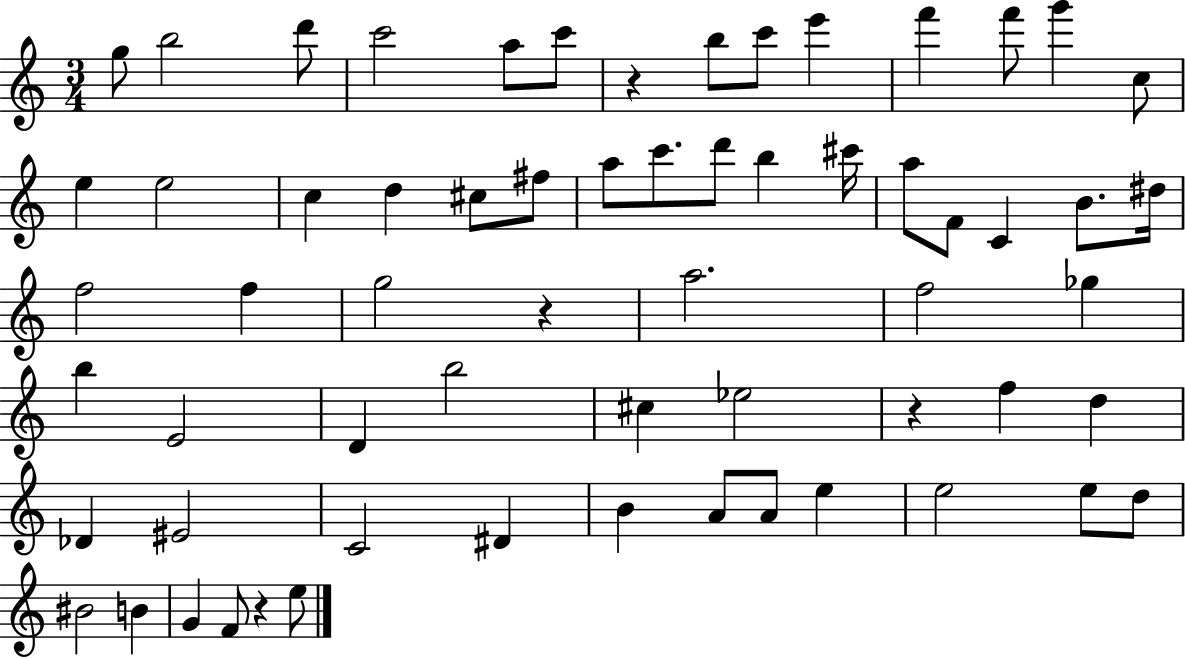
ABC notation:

X:1
T:
M:3/4
L:1/8
K:C
g b4 d' | c'4 a c' | z2 b c' e'2 | f'2 f' g'2 c |
e2 e4 | c2 d2 ^c ^f | a c'3/2 d' b2 ^c'/2 | a F C2 B3/2 ^d/2 |
f4 f2 | g4 z2 | a6 | f4 _g2 |
b2 E4 | D2 b4 | ^c2 _e4 | z2 f2 d2 |
_D2 ^E4 | C4 ^D2 | B2 A A e2 | e4 e d |
^B4 =B2 | G2 F z2 e |]